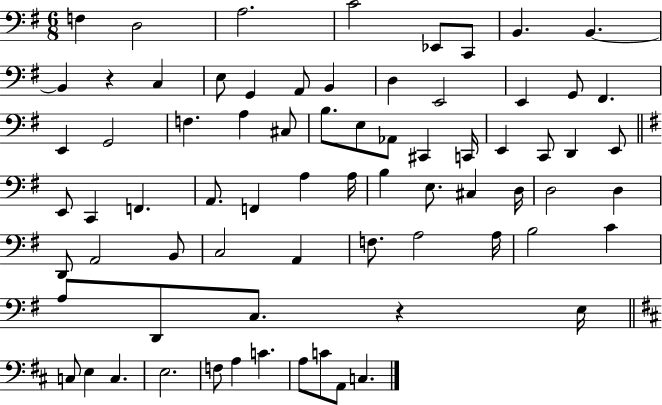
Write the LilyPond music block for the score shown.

{
  \clef bass
  \numericTimeSignature
  \time 6/8
  \key g \major
  f4 d2 | a2. | c'2 ees,8 c,8 | b,4. b,4.~ | \break b,4 r4 c4 | e8 g,4 a,8 b,4 | d4 e,2 | e,4 g,8 fis,4. | \break e,4 g,2 | f4. a4 cis8 | b8. e8 aes,8 cis,4 c,16 | e,4 c,8 d,4 e,8 | \break \bar "||" \break \key e \minor e,8 c,4 f,4. | a,8. f,4 a4 a16 | b4 e8. cis4 d16 | d2 d4 | \break d,8 a,2 b,8 | c2 a,4 | f8. a2 a16 | b2 c'4 | \break a8 d,8 c8. r4 e16 | \bar "||" \break \key d \major c8 e4 c4. | e2. | f8 a4 c'4. | a8 c'8 a,8 c4. | \break \bar "|."
}